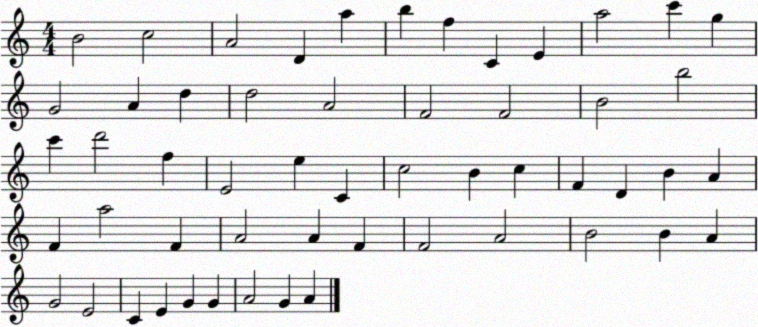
X:1
T:
M:4/4
L:1/8
K:C
B4 c4 | A4 D2 a2 | b2 f2 C2 E2 | a4 c'2 g2 |
G4 A2 d2 | d4 A4 | F4 F4 | B4 b4 |
c'2 d'4 f2 | E4 e2 C2 | c4 B2 c2 | F2 D2 B2 A2 |
F2 a4 F2 | A4 A2 F2 | F4 A4 | B4 B2 A2 |
G4 E4 | C2 E2 G2 G2 | A4 G2 A2 |]